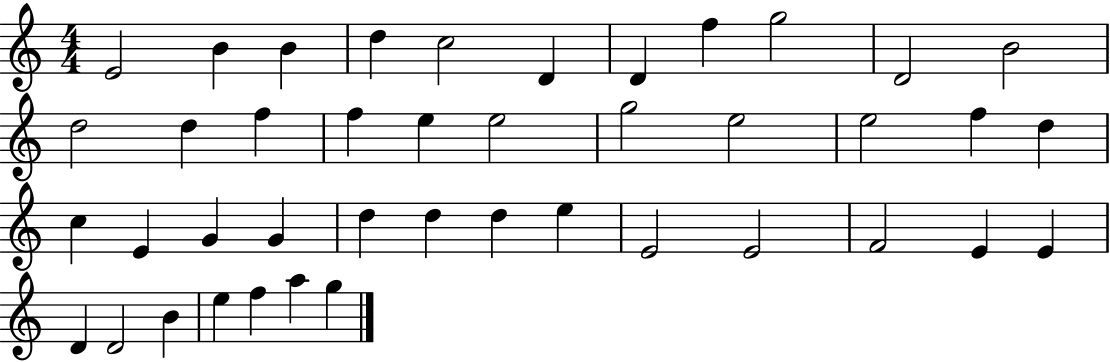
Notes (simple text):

E4/h B4/q B4/q D5/q C5/h D4/q D4/q F5/q G5/h D4/h B4/h D5/h D5/q F5/q F5/q E5/q E5/h G5/h E5/h E5/h F5/q D5/q C5/q E4/q G4/q G4/q D5/q D5/q D5/q E5/q E4/h E4/h F4/h E4/q E4/q D4/q D4/h B4/q E5/q F5/q A5/q G5/q